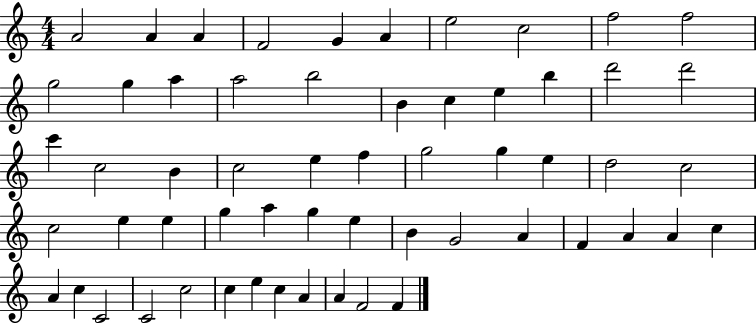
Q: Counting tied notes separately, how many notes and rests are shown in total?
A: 58